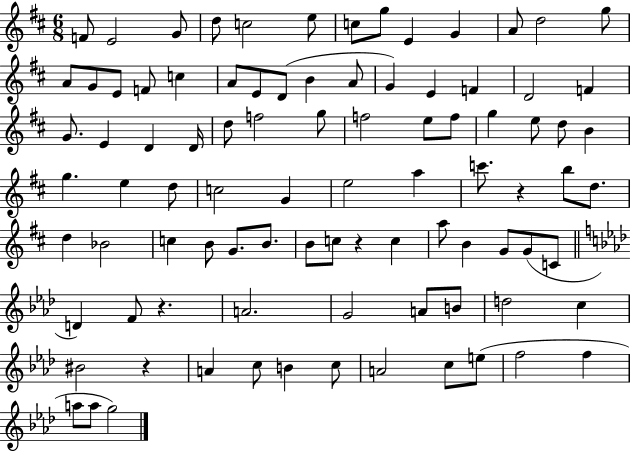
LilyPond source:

{
  \clef treble
  \numericTimeSignature
  \time 6/8
  \key d \major
  f'8 e'2 g'8 | d''8 c''2 e''8 | c''8 g''8 e'4 g'4 | a'8 d''2 g''8 | \break a'8 g'8 e'8 f'8 c''4 | a'8 e'8 d'8( b'4 a'8 | g'4) e'4 f'4 | d'2 f'4 | \break g'8. e'4 d'4 d'16 | d''8 f''2 g''8 | f''2 e''8 f''8 | g''4 e''8 d''8 b'4 | \break g''4. e''4 d''8 | c''2 g'4 | e''2 a''4 | c'''8. r4 b''8 d''8. | \break d''4 bes'2 | c''4 b'8 g'8. b'8. | b'8 c''8 r4 c''4 | a''8 b'4 g'8 g'8( c'8 | \break \bar "||" \break \key aes \major d'4) f'8 r4. | a'2. | g'2 a'8 b'8 | d''2 c''4 | \break bis'2 r4 | a'4 c''8 b'4 c''8 | a'2 c''8 e''8( | f''2 f''4 | \break a''8 a''8 g''2) | \bar "|."
}